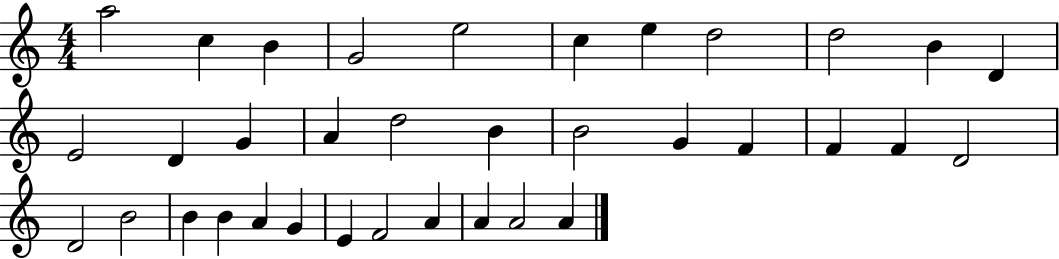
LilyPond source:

{
  \clef treble
  \numericTimeSignature
  \time 4/4
  \key c \major
  a''2 c''4 b'4 | g'2 e''2 | c''4 e''4 d''2 | d''2 b'4 d'4 | \break e'2 d'4 g'4 | a'4 d''2 b'4 | b'2 g'4 f'4 | f'4 f'4 d'2 | \break d'2 b'2 | b'4 b'4 a'4 g'4 | e'4 f'2 a'4 | a'4 a'2 a'4 | \break \bar "|."
}